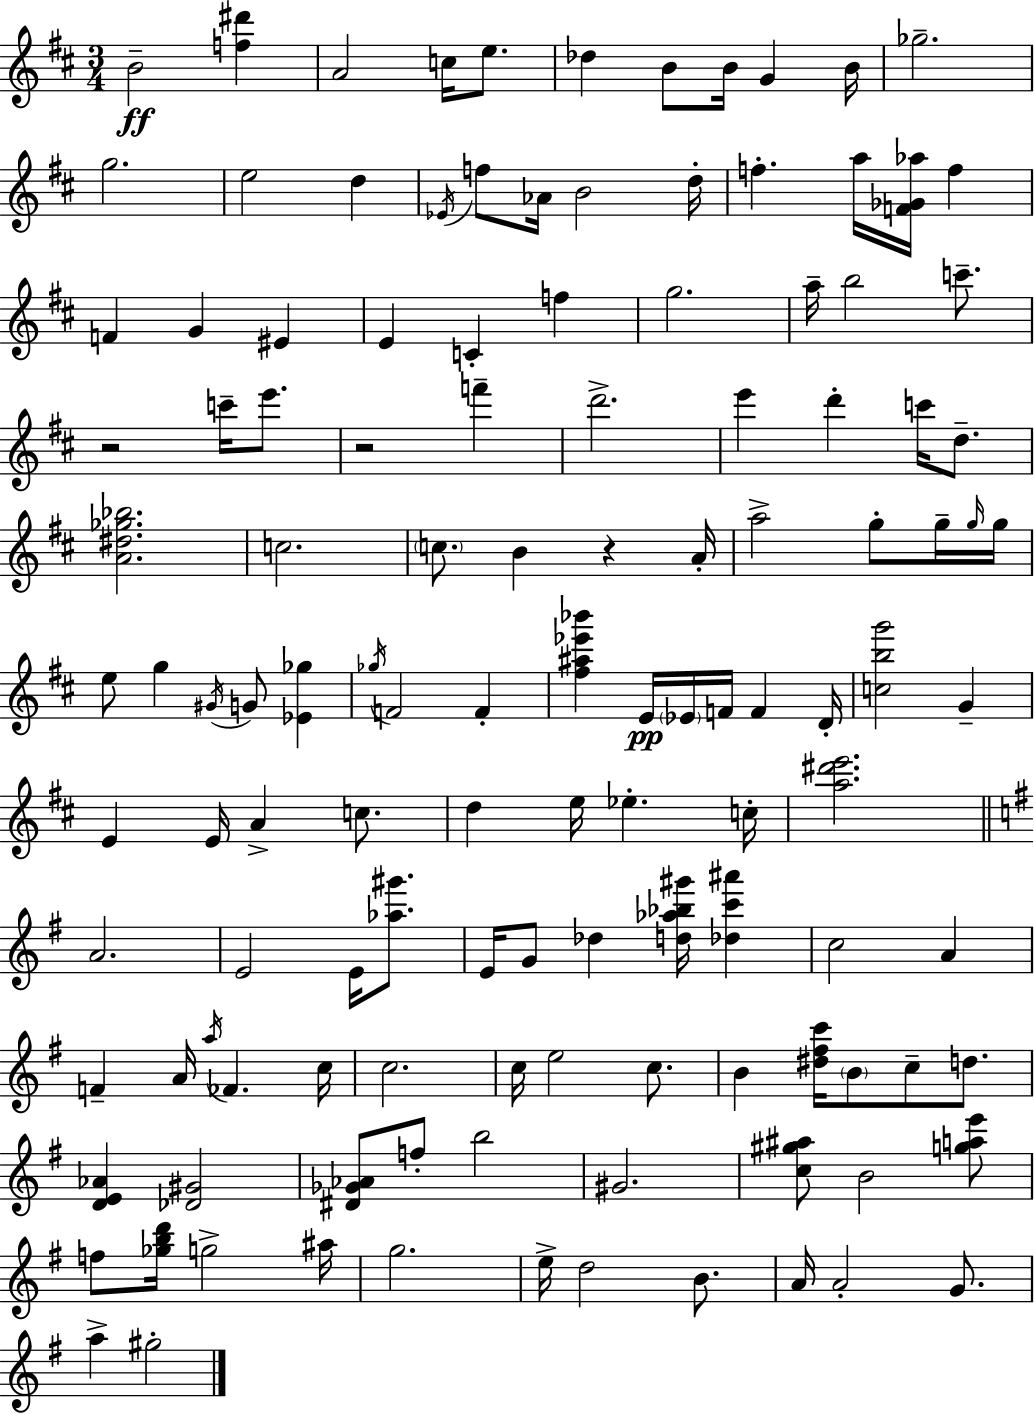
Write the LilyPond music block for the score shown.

{
  \clef treble
  \numericTimeSignature
  \time 3/4
  \key d \major
  b'2--\ff <f'' dis'''>4 | a'2 c''16 e''8. | des''4 b'8 b'16 g'4 b'16 | ges''2.-- | \break g''2. | e''2 d''4 | \acciaccatura { ees'16 } f''8 aes'16 b'2 d''16-. | f''4.-. a''16 <f' ges' aes''>16 f''4 | \break f'4 g'4 eis'4 | e'4 c'4-. f''4 | g''2. | a''16-- b''2 c'''8.-- | \break r2 c'''16-- e'''8. | r2 f'''4-- | d'''2.-> | e'''4 d'''4-. c'''16 d''8.-- | \break <a' dis'' ges'' bes''>2. | c''2. | \parenthesize c''8. b'4 r4 a'16-. | a''2-> g''8-. g''16-- \grace { g''16 } g''16 | \break e''8 g''4 \acciaccatura { gis'16 } g'8 <ees' ges''>4 | \acciaccatura { ges''16 } f'2 f'4-. | <fis'' ais'' ees''' bes'''>4 e'16\pp \parenthesize ees'16 f'16 f'4 d'16-. | <c'' b'' g'''>2 g'4-- | \break e'4 e'16 a'4-> c''8. | d''4 e''16 ees''4.-. c''16-. | <a'' dis''' e'''>2. | \bar "||" \break \key e \minor a'2. | e'2 e'16 <aes'' gis'''>8. | e'16 g'8 des''4 <d'' aes'' bes'' gis'''>16 <des'' c''' ais'''>4 | c''2 a'4 | \break f'4-- a'16 \acciaccatura { a''16 } fes'4. c''16 | c''2. | c''16 e''2 c''8. | b'4 <dis'' fis'' c'''>16 \parenthesize b'8 c''8-- d''8. | \break <d' e' aes'>4 <des' gis'>2 | <dis' ges' aes'>8 f''8-. b''2 | gis'2. | <c'' gis'' ais''>8 b'2 <g'' a'' e'''>8 | \break f''8 <ges'' b'' d'''>16 g''2-> ais''16 | g''2. | e''16-> d''2 b'8. | a'16 a'2-. g'8. | \break a''4-> gis''2-. | \bar "|."
}